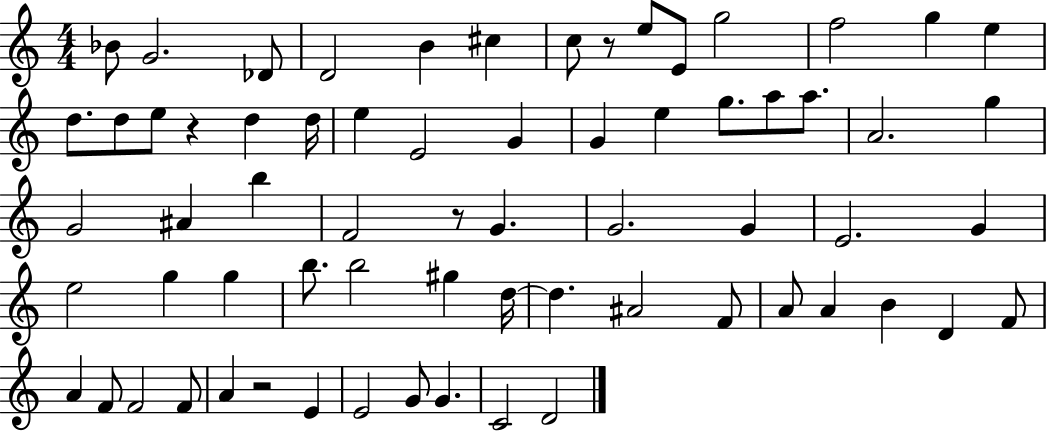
Bb4/e G4/h. Db4/e D4/h B4/q C#5/q C5/e R/e E5/e E4/e G5/h F5/h G5/q E5/q D5/e. D5/e E5/e R/q D5/q D5/s E5/q E4/h G4/q G4/q E5/q G5/e. A5/e A5/e. A4/h. G5/q G4/h A#4/q B5/q F4/h R/e G4/q. G4/h. G4/q E4/h. G4/q E5/h G5/q G5/q B5/e. B5/h G#5/q D5/s D5/q. A#4/h F4/e A4/e A4/q B4/q D4/q F4/e A4/q F4/e F4/h F4/e A4/q R/h E4/q E4/h G4/e G4/q. C4/h D4/h